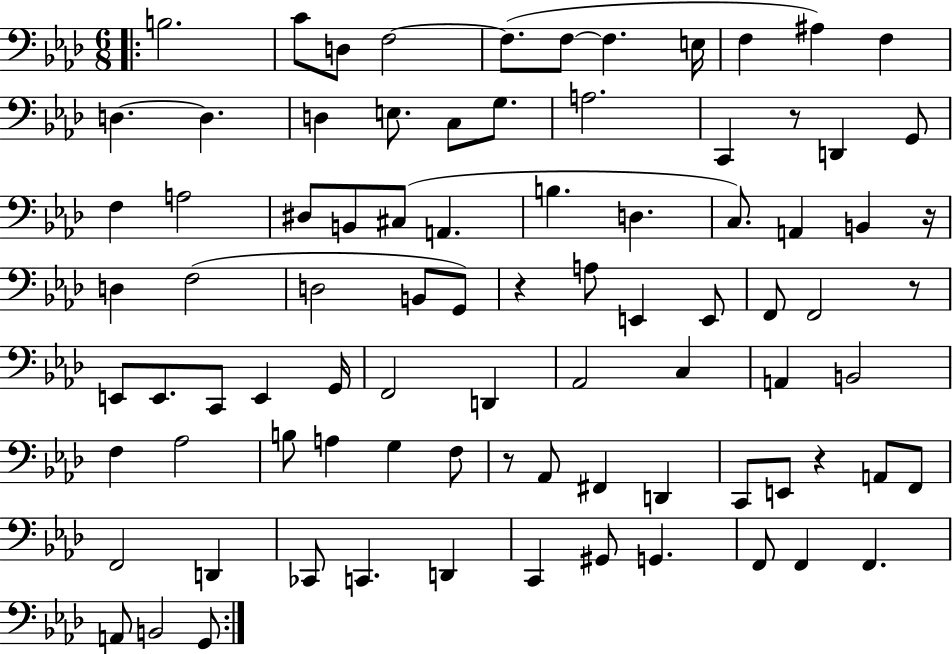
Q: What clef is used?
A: bass